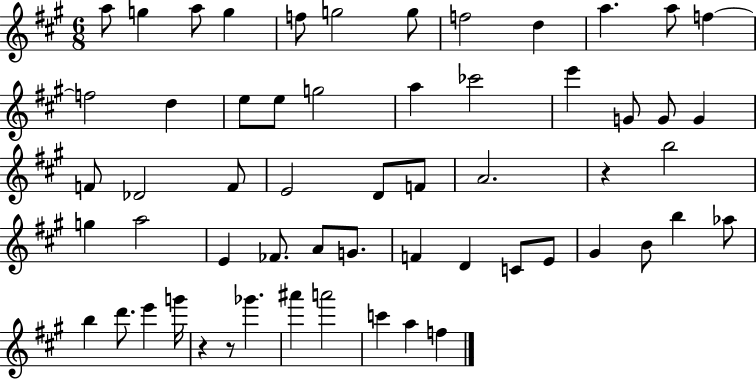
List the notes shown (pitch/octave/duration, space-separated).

A5/e G5/q A5/e G5/q F5/e G5/h G5/e F5/h D5/q A5/q. A5/e F5/q F5/h D5/q E5/e E5/e G5/h A5/q Cb6/h E6/q G4/e G4/e G4/q F4/e Db4/h F4/e E4/h D4/e F4/e A4/h. R/q B5/h G5/q A5/h E4/q Fb4/e. A4/e G4/e. F4/q D4/q C4/e E4/e G#4/q B4/e B5/q Ab5/e B5/q D6/e. E6/q G6/s R/q R/e Gb6/q. A#6/q A6/h C6/q A5/q F5/q